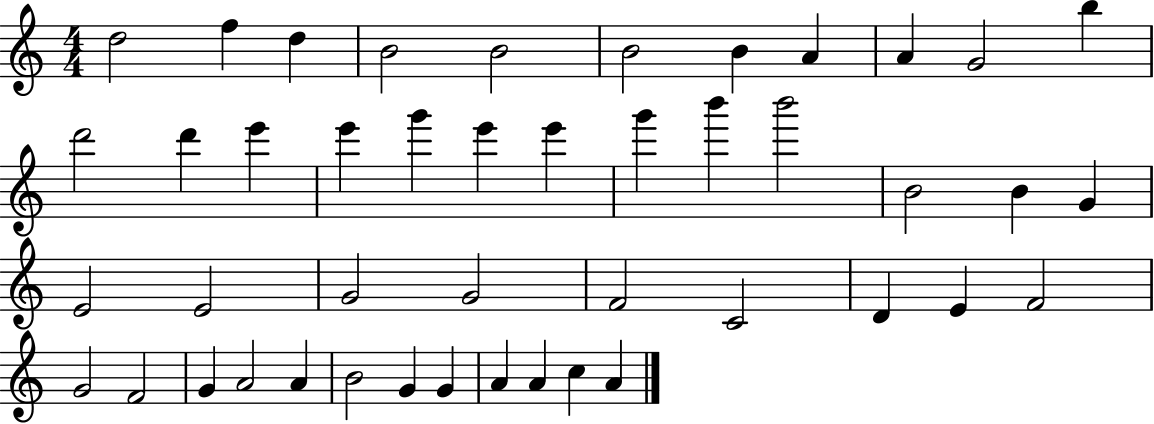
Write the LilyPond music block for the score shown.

{
  \clef treble
  \numericTimeSignature
  \time 4/4
  \key c \major
  d''2 f''4 d''4 | b'2 b'2 | b'2 b'4 a'4 | a'4 g'2 b''4 | \break d'''2 d'''4 e'''4 | e'''4 g'''4 e'''4 e'''4 | g'''4 b'''4 b'''2 | b'2 b'4 g'4 | \break e'2 e'2 | g'2 g'2 | f'2 c'2 | d'4 e'4 f'2 | \break g'2 f'2 | g'4 a'2 a'4 | b'2 g'4 g'4 | a'4 a'4 c''4 a'4 | \break \bar "|."
}